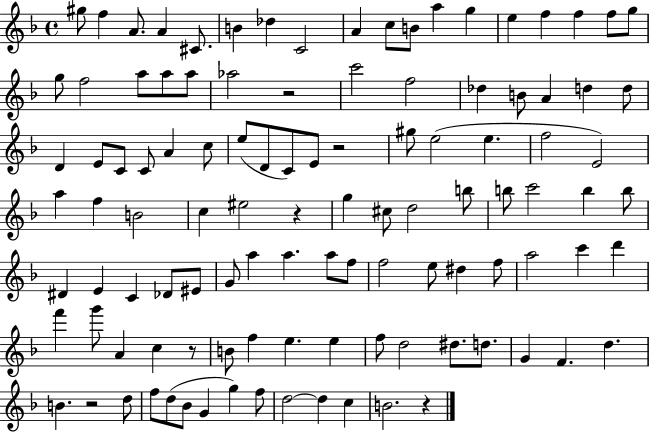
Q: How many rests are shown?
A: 6